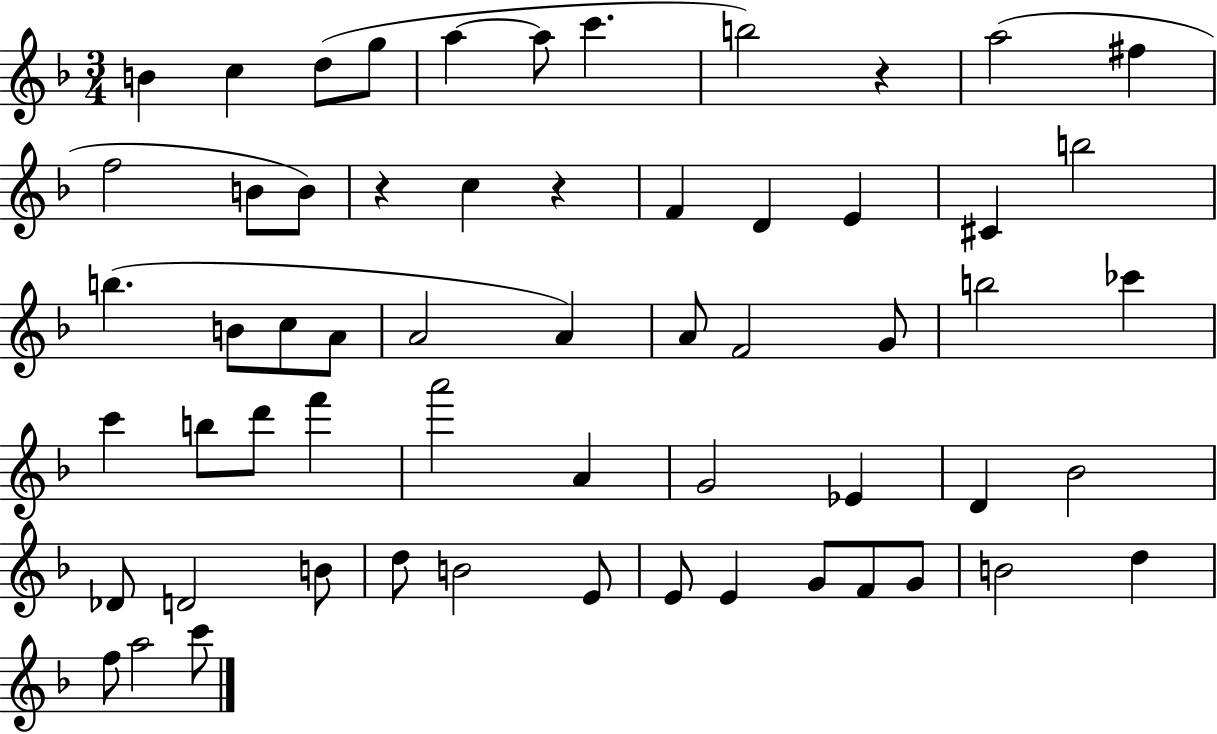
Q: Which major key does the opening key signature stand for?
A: F major